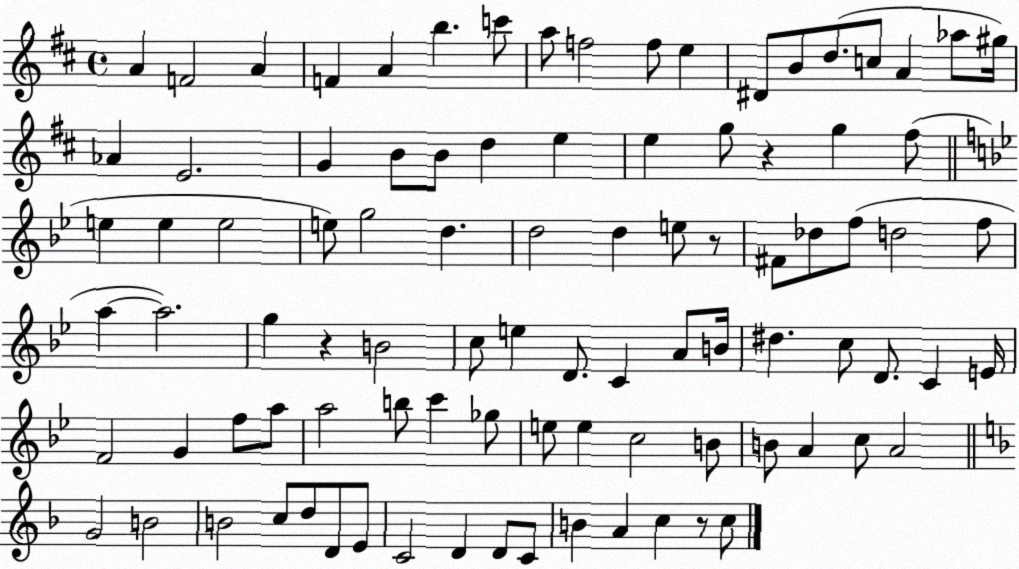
X:1
T:
M:C
L:1/8
K:D
A2 =F4 A2 | =F2 A2 b3 =c' | a =f4 =f e2 | ^D B (=d3/2 =c A2 _a ^g/2) |
_A2 E6 | G2 B B d2 e2 | e2 g z2 g2 (f ||
K:Bb
=e2 =e2 =e4 | =e) g4 d3 | d4 d2 =e z | ^F _d (=f =d4 =f |
a2- a6) | g2 z2 =B4 | c =e2 D3/2 C2 A =B/2 | ^d3 c =D3/2 C2 =E/2 |
F4 G2 f a | a4 =b c'2 _g | =e =e2 c4 =B | =B A2 c A4 ||
K:F
G4 =B4 | =B4 c d D E | C4 D2 D C | =B2 A2 c2 z c |]